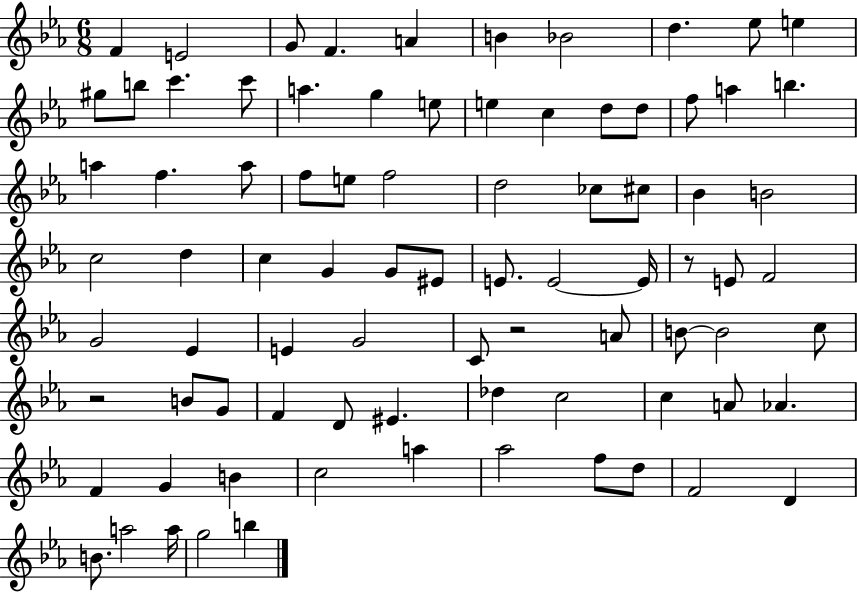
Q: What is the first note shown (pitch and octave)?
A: F4